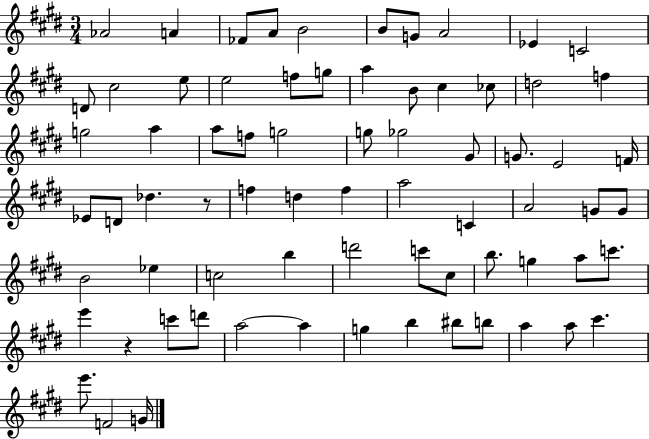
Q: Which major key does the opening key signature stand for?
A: E major